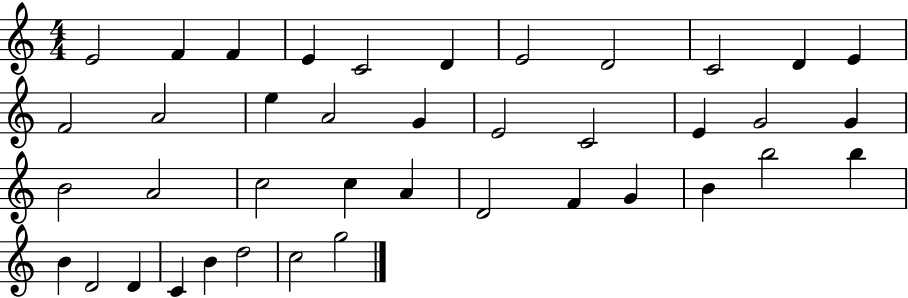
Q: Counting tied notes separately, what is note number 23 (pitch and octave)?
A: A4